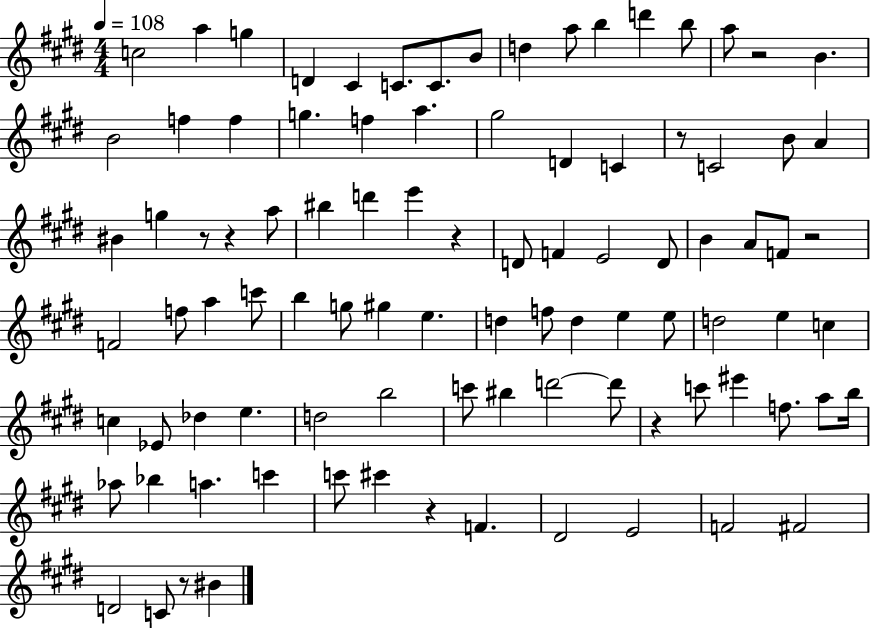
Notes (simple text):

C5/h A5/q G5/q D4/q C#4/q C4/e. C4/e. B4/e D5/q A5/e B5/q D6/q B5/e A5/e R/h B4/q. B4/h F5/q F5/q G5/q. F5/q A5/q. G#5/h D4/q C4/q R/e C4/h B4/e A4/q B#4/q G5/q R/e R/q A5/e B#5/q D6/q E6/q R/q D4/e F4/q E4/h D4/e B4/q A4/e F4/e R/h F4/h F5/e A5/q C6/e B5/q G5/e G#5/q E5/q. D5/q F5/e D5/q E5/q E5/e D5/h E5/q C5/q C5/q Eb4/e Db5/q E5/q. D5/h B5/h C6/e B#5/q D6/h D6/e R/q C6/e E#6/q F5/e. A5/e B5/s Ab5/e Bb5/q A5/q. C6/q C6/e C#6/q R/q F4/q. D#4/h E4/h F4/h F#4/h D4/h C4/e R/e B#4/q